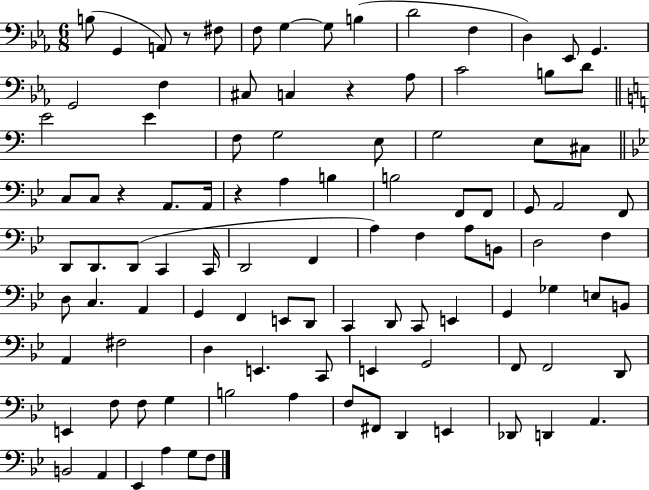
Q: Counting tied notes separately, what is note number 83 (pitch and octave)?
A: G3